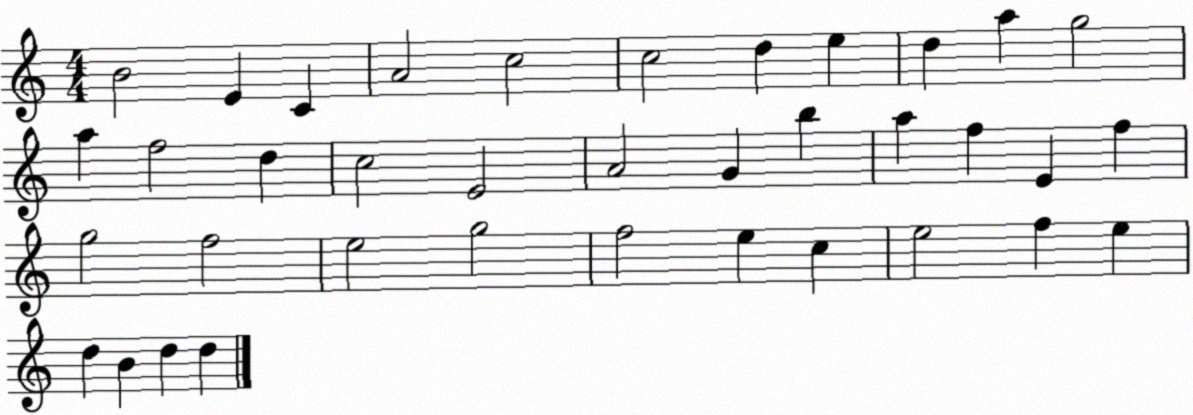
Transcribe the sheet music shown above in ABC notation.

X:1
T:
M:4/4
L:1/8
K:C
B4 E2 C2 | A4 c4 | c4 d2 e2 | d2 a2 g4 |
a2 f4 d2 | c4 E4 | A4 G2 b2 | a2 f2 E2 f2 |
g4 f4 | e4 g4 | f4 e2 c2 | e4 f2 e2 |
d2 B2 d2 d2 |]